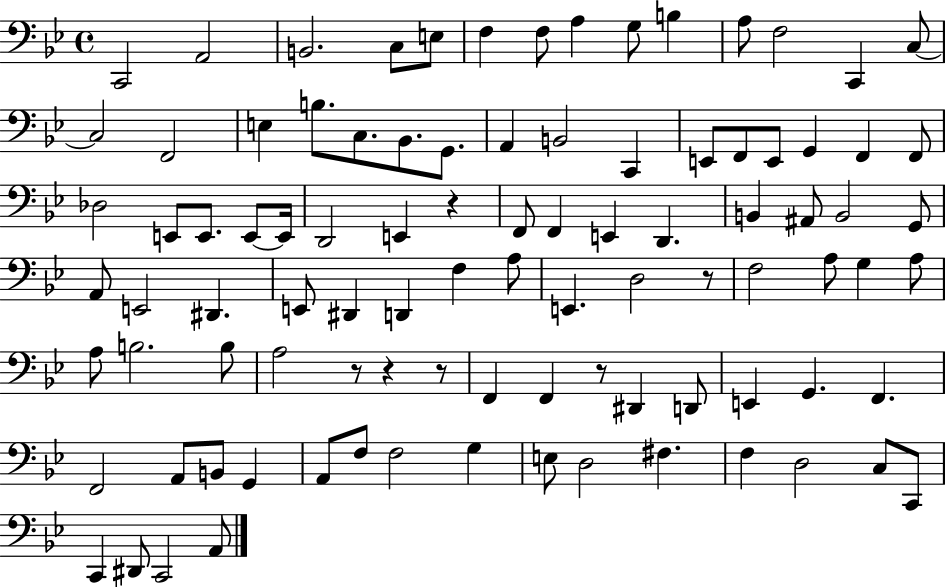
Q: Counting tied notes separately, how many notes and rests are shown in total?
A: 95